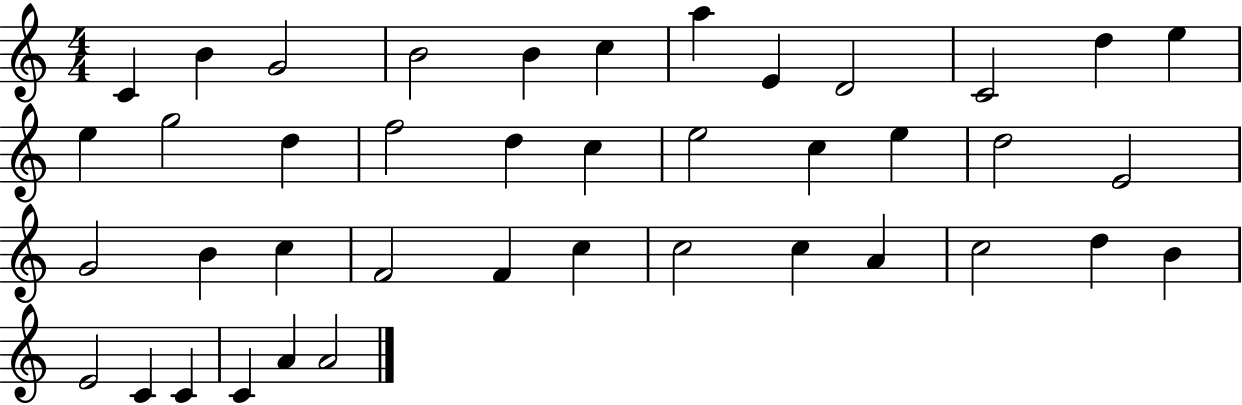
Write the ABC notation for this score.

X:1
T:
M:4/4
L:1/8
K:C
C2 B2 G4 | B4 B2 c2 | a2 E2 D4 | C4 d2 e2 |
e2 g4 d2 | f4 d2 c2 | e4 c2 e2 | d4 E4 |
G4 B2 c2 | F4 F2 c2 | c4 c2 A2 | c4 d2 B2 |
E4 C2 C2 | C2 A2 A4 |]